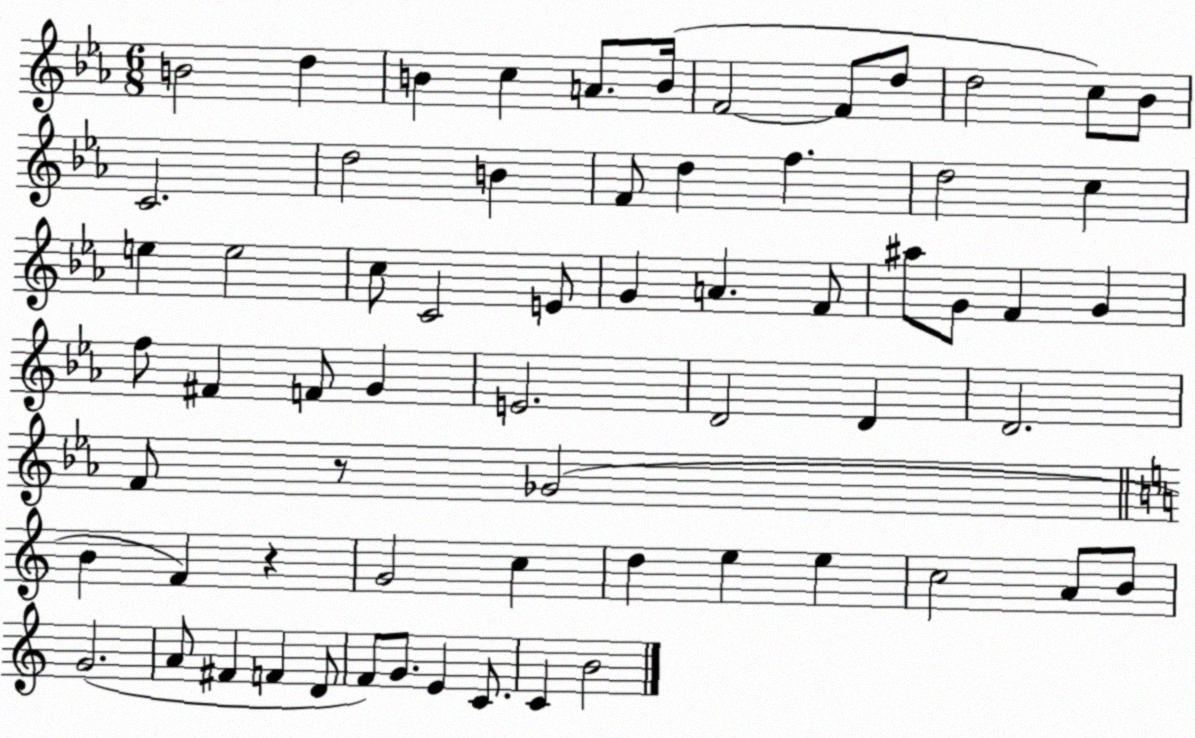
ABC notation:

X:1
T:
M:6/8
L:1/8
K:Eb
=B4 d2 | =B2 c2 =A3/2 (=B/2 | F4- F d | d4 c) B |
C6 | d4 =B2 | F d2 f3 | d4 c2 |
=e2 =e4 | c C4 =E | G2 =A3 F | ^a G F2 G2 |
f ^F2 =F G2 | =E6 | D4 D2 | D6 |
F z (_G4 ||
K:C
B2 F2) z2 | G4 c2 | d2 e2 e2 | c4 A B |
(G6 | A ^F2 =F2 D | F) G3/2 E2 C3/2 | C2 B4 |]